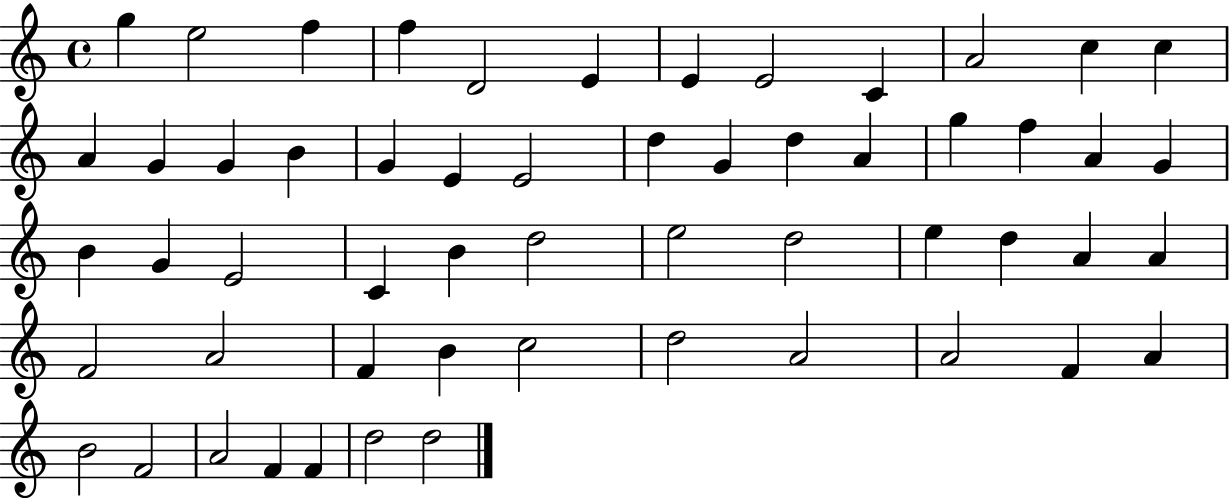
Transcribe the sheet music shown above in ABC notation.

X:1
T:
M:C
L:1/8
K:C
g2 e4 f2 | f2 D4 E2 | E2 E4 C2 | A4 c2 c2 |
A2 G2 G2 B2 | G2 E2 E4 | d2 G2 d2 A2 | g2 f2 A2 G2 |
B2 G2 E4 | C2 B2 d4 | e4 d4 | e2 d2 A2 A2 |
F4 A4 | F2 B2 c4 | d4 A4 | A4 F2 A2 |
B4 F4 | A4 F2 F2 | d4 d4 |]